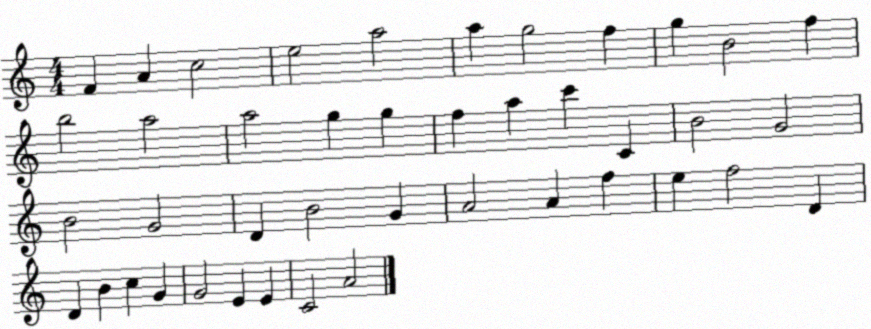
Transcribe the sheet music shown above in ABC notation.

X:1
T:
M:4/4
L:1/8
K:C
F2 A2 c4 | e4 a4 | a2 g4 f2 | g2 B4 f2 |
b4 a4 | a4 g2 g2 | f2 a2 c'2 C2 | B4 G4 |
B4 G4 | D2 B4 G2 | A4 A2 f2 | e2 f4 D2 |
D2 B2 c2 G2 | G4 E2 E2 | C4 A4 |]